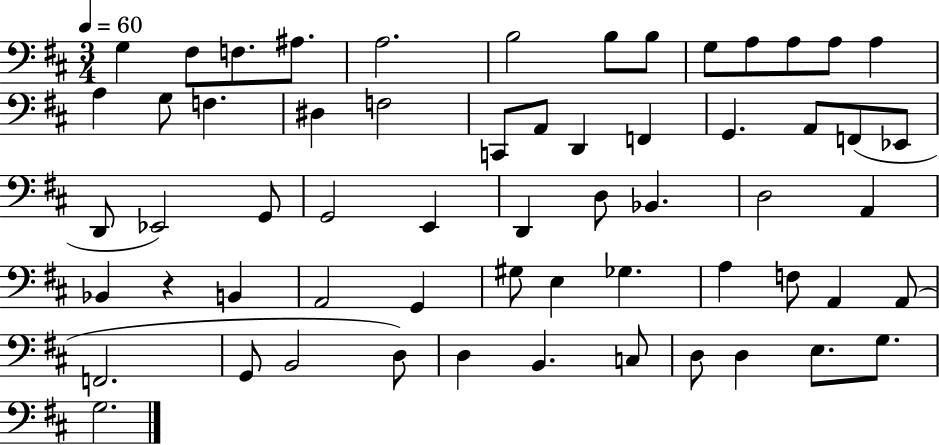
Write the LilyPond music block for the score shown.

{
  \clef bass
  \numericTimeSignature
  \time 3/4
  \key d \major
  \tempo 4 = 60
  g4 fis8 f8. ais8. | a2. | b2 b8 b8 | g8 a8 a8 a8 a4 | \break a4 g8 f4. | dis4 f2 | c,8 a,8 d,4 f,4 | g,4. a,8 f,8( ees,8 | \break d,8 ees,2) g,8 | g,2 e,4 | d,4 d8 bes,4. | d2 a,4 | \break bes,4 r4 b,4 | a,2 g,4 | gis8 e4 ges4. | a4 f8 a,4 a,8( | \break f,2. | g,8 b,2 d8) | d4 b,4. c8 | d8 d4 e8. g8. | \break g2. | \bar "|."
}